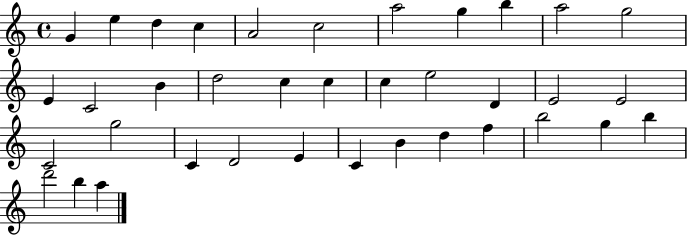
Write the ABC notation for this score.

X:1
T:
M:C
L:1/8
K:C
G2 e2 d2 c2 | A4 c4 | a4 g2 b2 | a4 g4 |
E2 C4 B2 | d4 c2 c2 | c2 e4 D2 | E4 E4 |
C4 g4 | C2 D4 E2 | C2 B2 d2 f2 | b4 g2 b2 |
d'4 b2 a2 |]